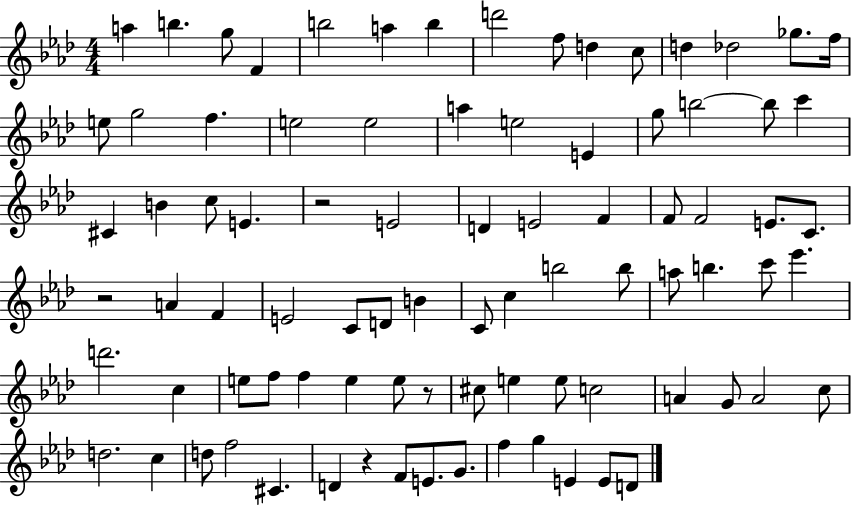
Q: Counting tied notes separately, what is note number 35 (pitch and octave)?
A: F4